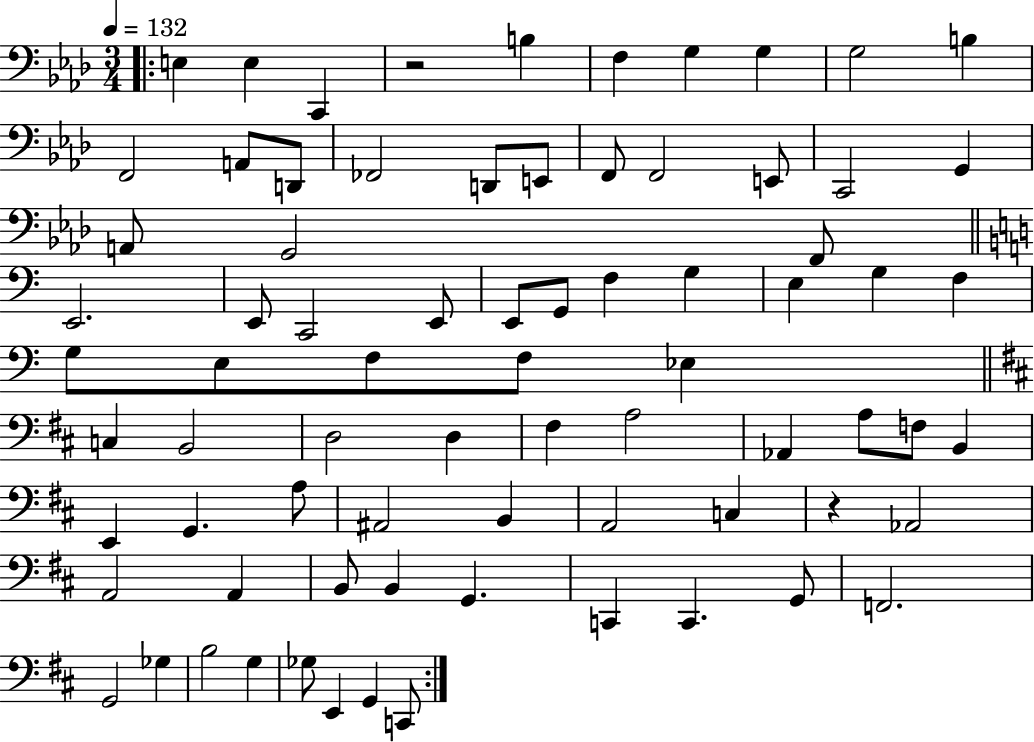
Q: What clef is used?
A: bass